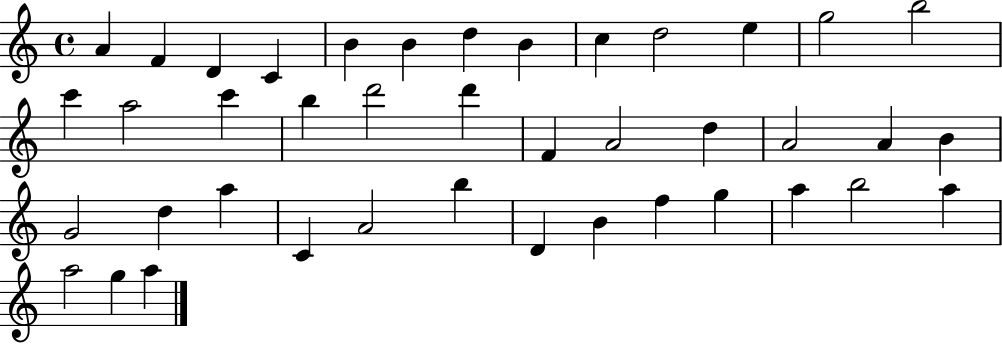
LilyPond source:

{
  \clef treble
  \time 4/4
  \defaultTimeSignature
  \key c \major
  a'4 f'4 d'4 c'4 | b'4 b'4 d''4 b'4 | c''4 d''2 e''4 | g''2 b''2 | \break c'''4 a''2 c'''4 | b''4 d'''2 d'''4 | f'4 a'2 d''4 | a'2 a'4 b'4 | \break g'2 d''4 a''4 | c'4 a'2 b''4 | d'4 b'4 f''4 g''4 | a''4 b''2 a''4 | \break a''2 g''4 a''4 | \bar "|."
}